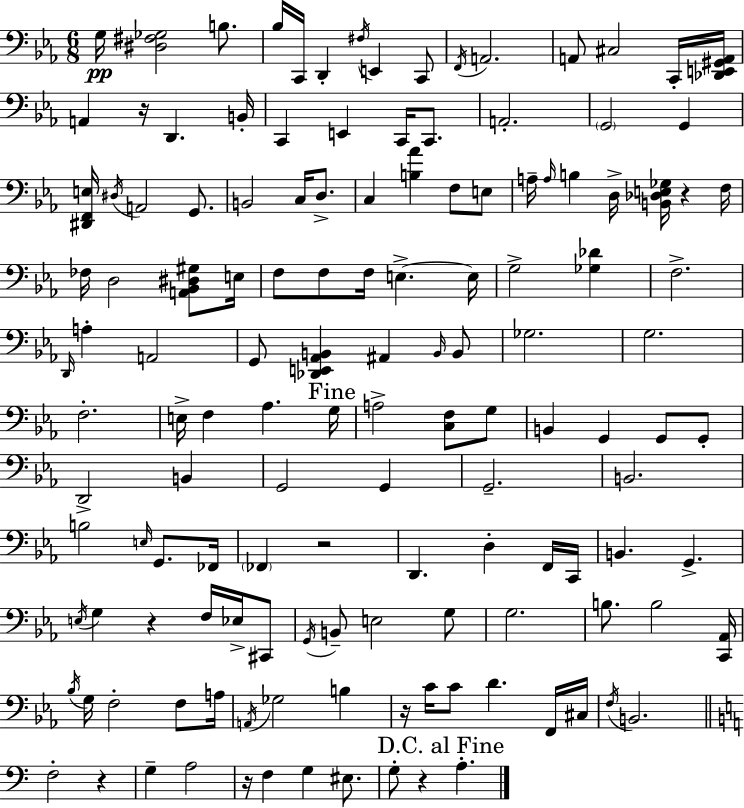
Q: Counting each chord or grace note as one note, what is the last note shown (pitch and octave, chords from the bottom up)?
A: A3